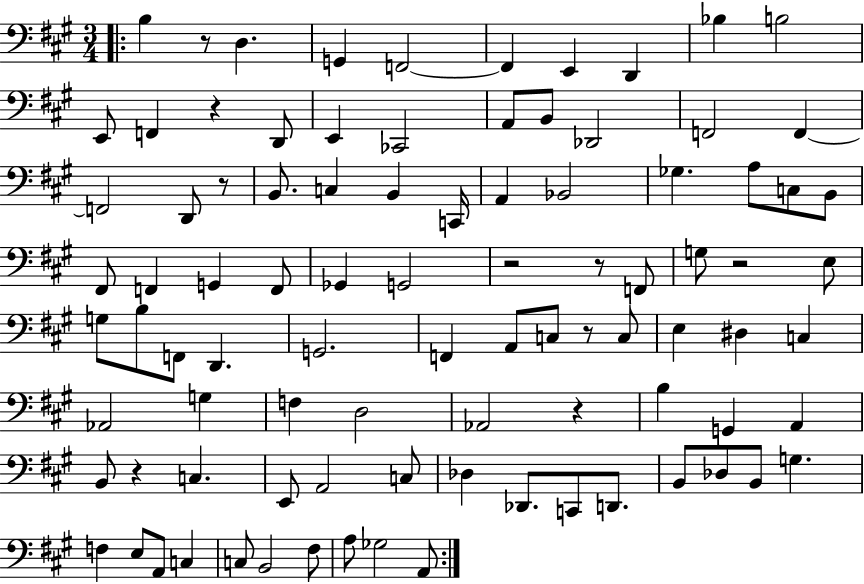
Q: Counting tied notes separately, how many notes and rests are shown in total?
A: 92